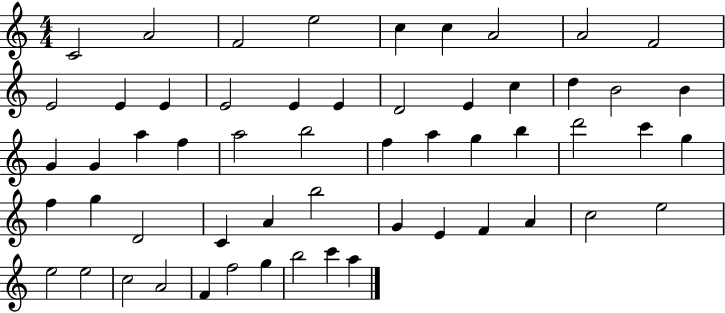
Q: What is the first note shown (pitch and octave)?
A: C4